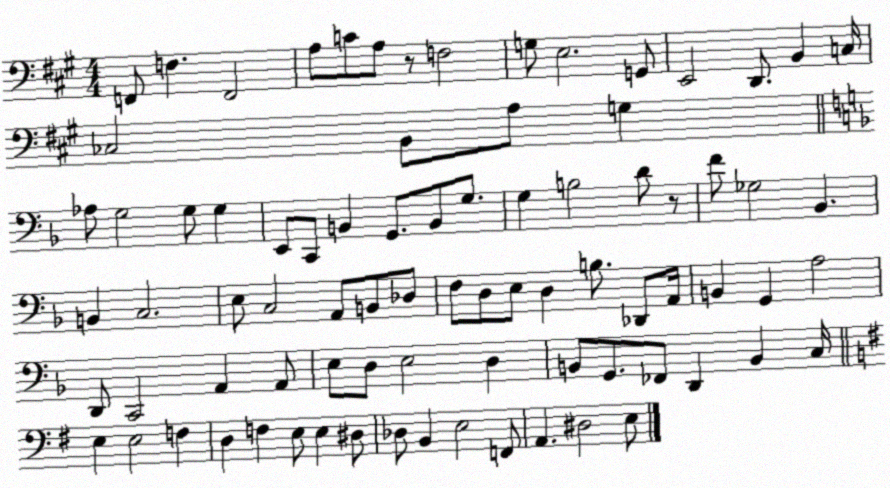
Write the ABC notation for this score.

X:1
T:
M:4/4
L:1/8
K:A clef=bass
=F,, =F,3 =F,,4 | A, =C A, z =F,4 | =G, E,6 =G,, | E,,4 D,,3/2 B,,2 =C,/2 |
_C,4 B,, A, =G,2 ||
K:F clef=bass
_A, G,4 G, G,2 | E,, C,, =B,,2 G,,3/2 =B,, G,3/2 | G,2 =B,4 D z | F _G,4 B,,3 |
=B,,2 C,6 | E, C,4 A,, =B,, _D, | F, D, E, D,2 =B,3/2 _D,, A,,/2 | =B,,2 G,,2 A,4 |
D,, C,,4 A,,2 A,, | E, D, E,4 D,2 | =B,, G,,3/2 _F,, D,,2 =B,,2 C,/2 ||
K:Em clef=bass
E,2 E,4 =F,2 | D,2 =F,2 E, E,2 ^D, | _D, B,,2 E,4 =F,, | A,,3 ^D,4 E, |]